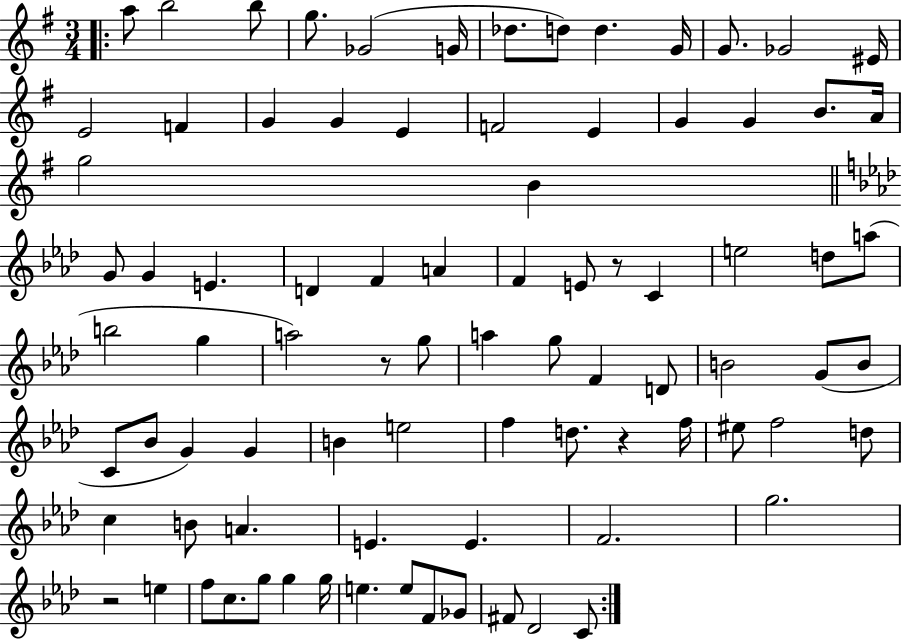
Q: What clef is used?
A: treble